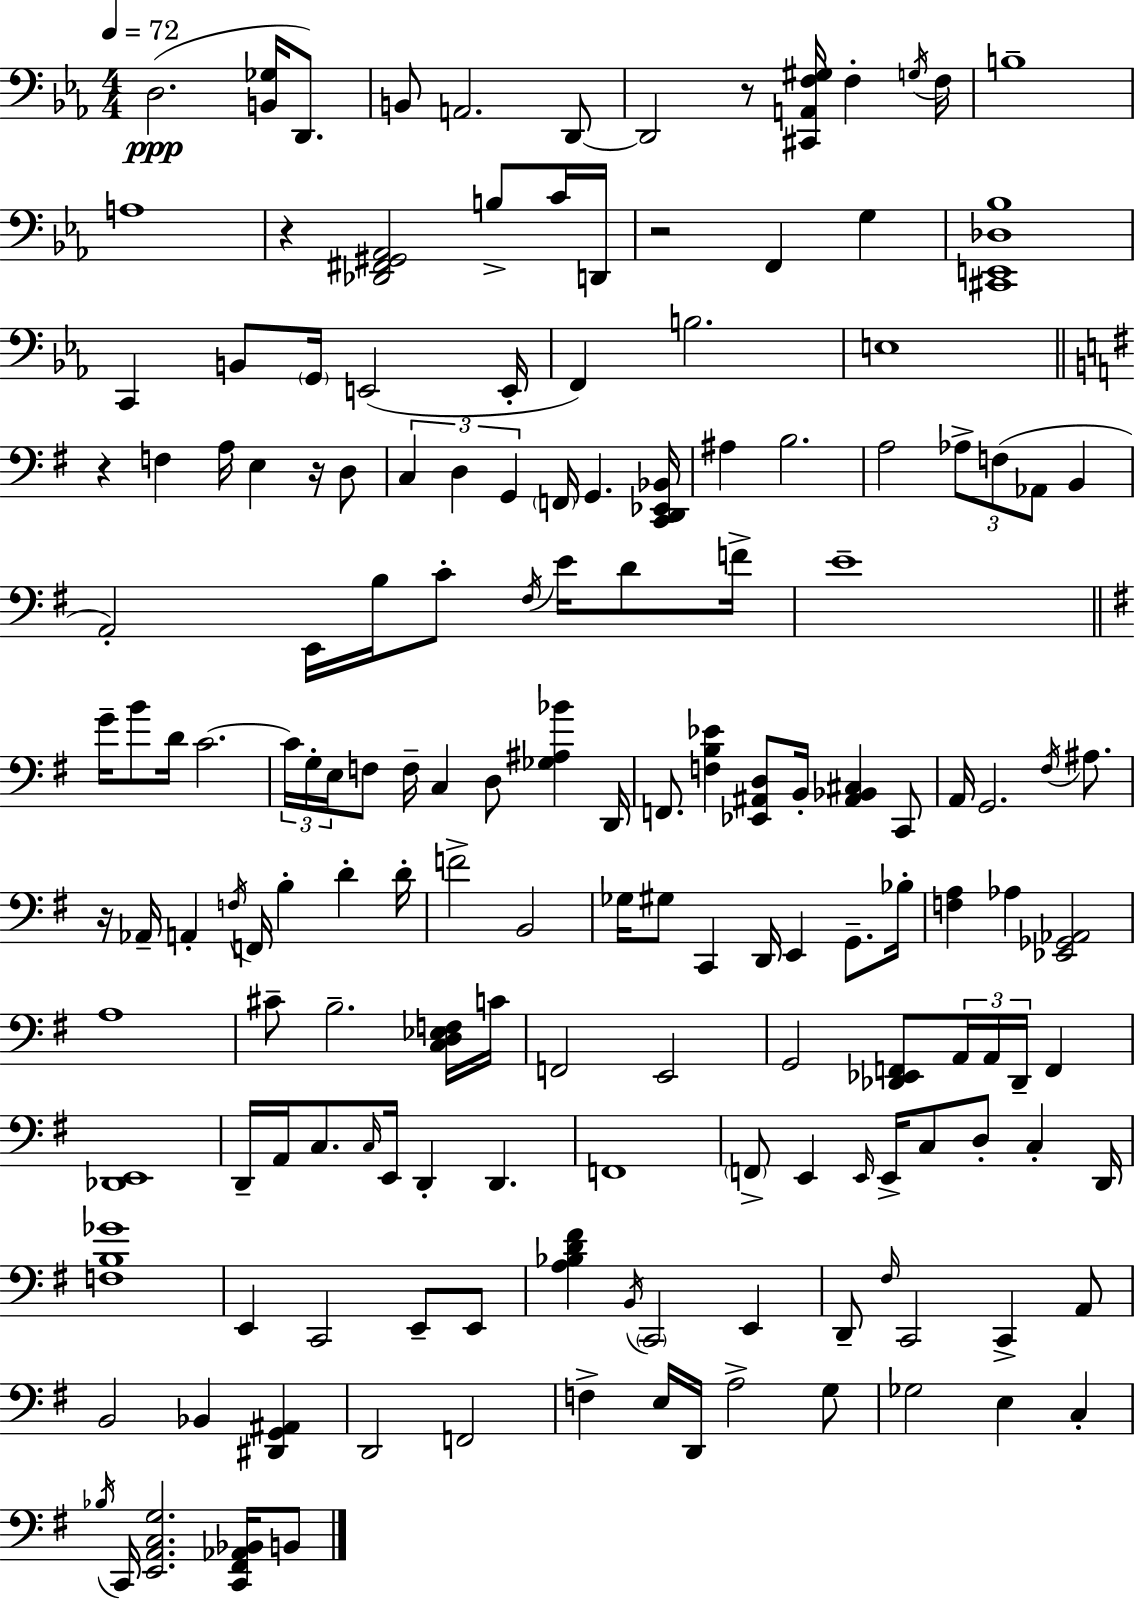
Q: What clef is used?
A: bass